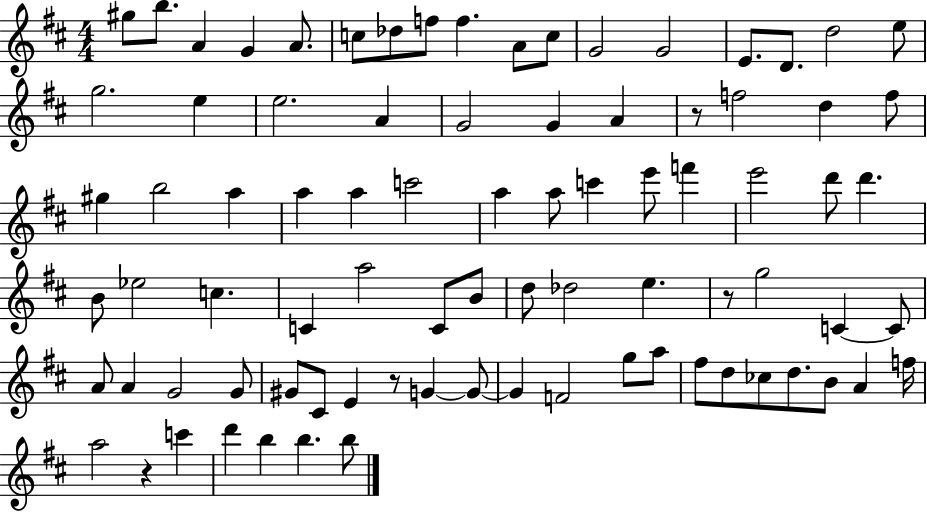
G#5/e B5/e. A4/q G4/q A4/e. C5/e Db5/e F5/e F5/q. A4/e C5/e G4/h G4/h E4/e. D4/e. D5/h E5/e G5/h. E5/q E5/h. A4/q G4/h G4/q A4/q R/e F5/h D5/q F5/e G#5/q B5/h A5/q A5/q A5/q C6/h A5/q A5/e C6/q E6/e F6/q E6/h D6/e D6/q. B4/e Eb5/h C5/q. C4/q A5/h C4/e B4/e D5/e Db5/h E5/q. R/e G5/h C4/q C4/e A4/e A4/q G4/h G4/e G#4/e C#4/e E4/q R/e G4/q G4/e G4/q F4/h G5/e A5/e F#5/e D5/e Cb5/e D5/e. B4/e A4/q F5/s A5/h R/q C6/q D6/q B5/q B5/q. B5/e